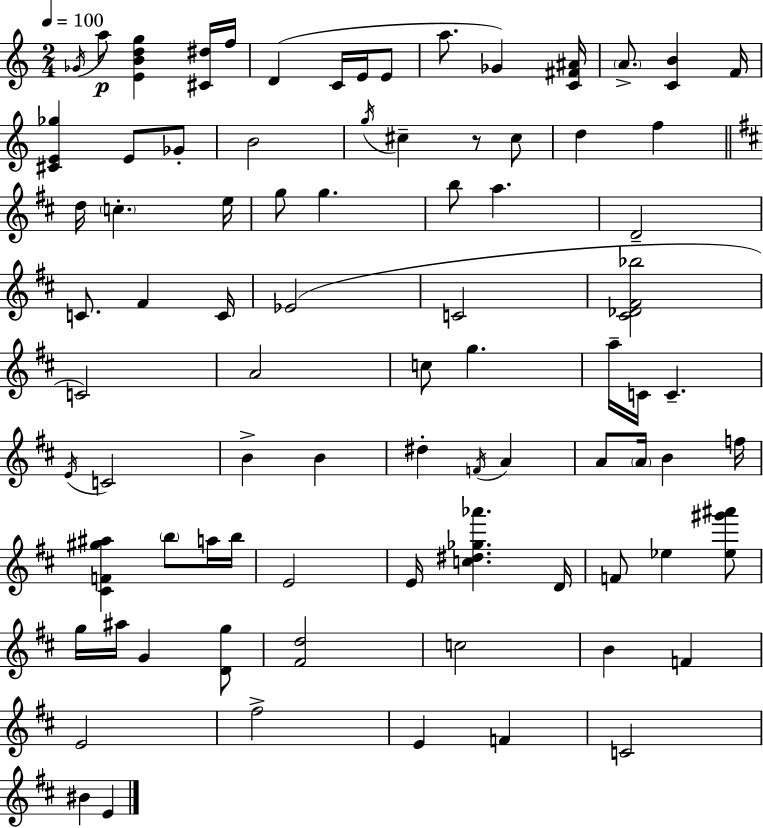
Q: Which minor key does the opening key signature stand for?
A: A minor